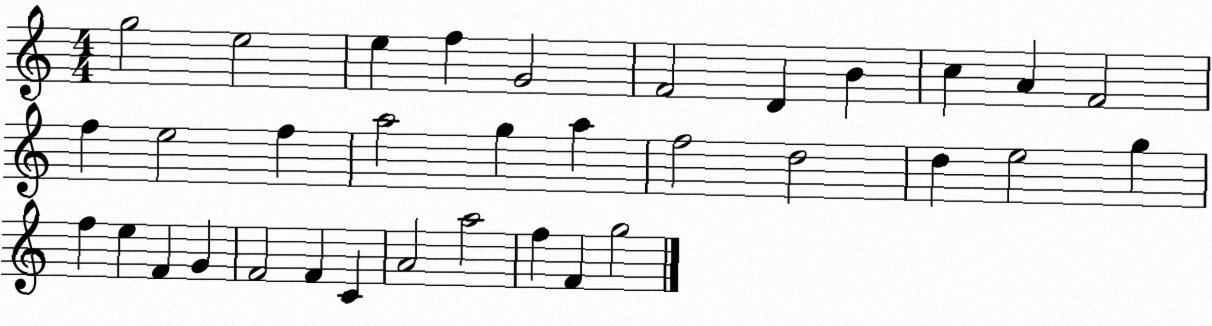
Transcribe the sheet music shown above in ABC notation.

X:1
T:
M:4/4
L:1/8
K:C
g4 e4 | e2 f2 G4 | F4 D2 B2 | c2 A2 F4 |
f2 e4 f2 | a4 g2 a2 | f4 d4 | d2 e4 g2 |
f2 e2 F2 G2 | F4 F2 C2 | A4 a4 | f2 F2 g4 |]